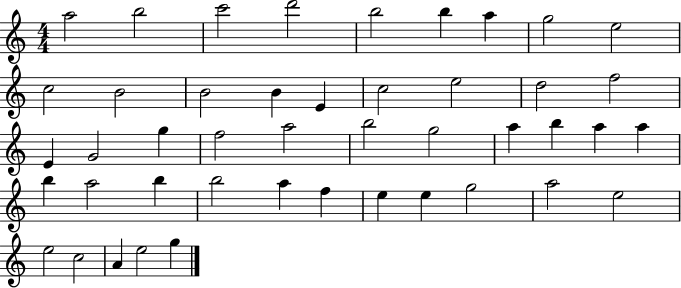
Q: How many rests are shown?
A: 0